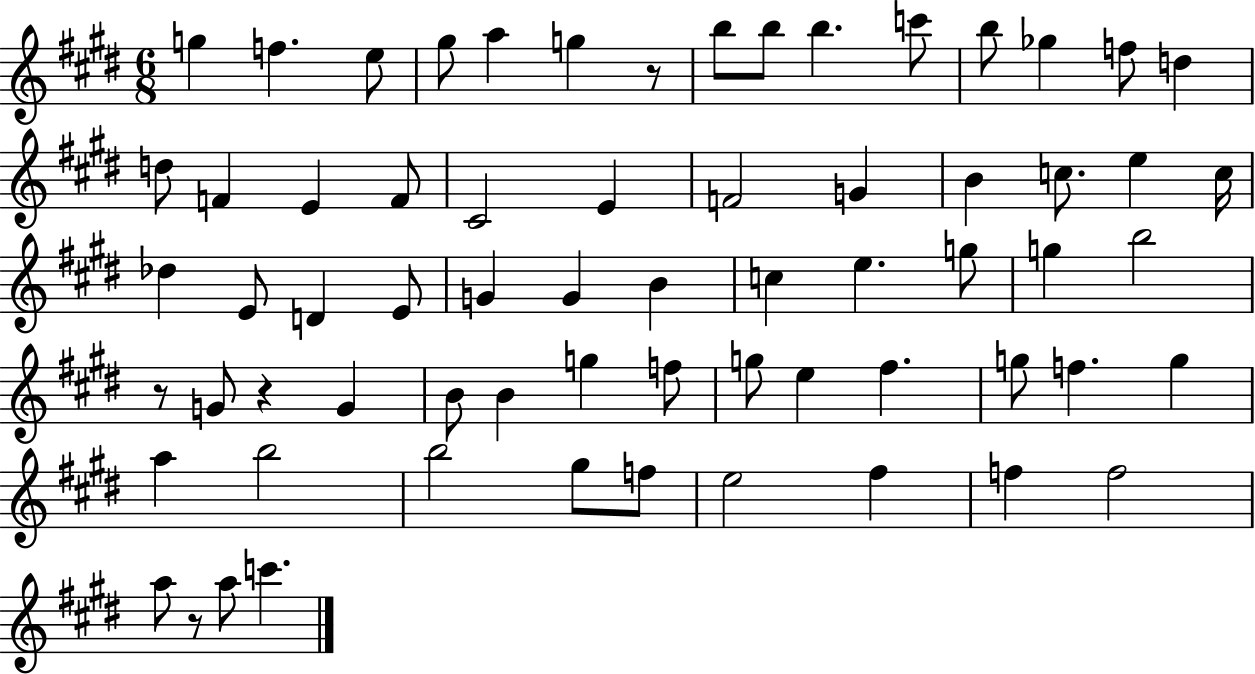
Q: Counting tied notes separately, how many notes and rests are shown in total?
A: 66